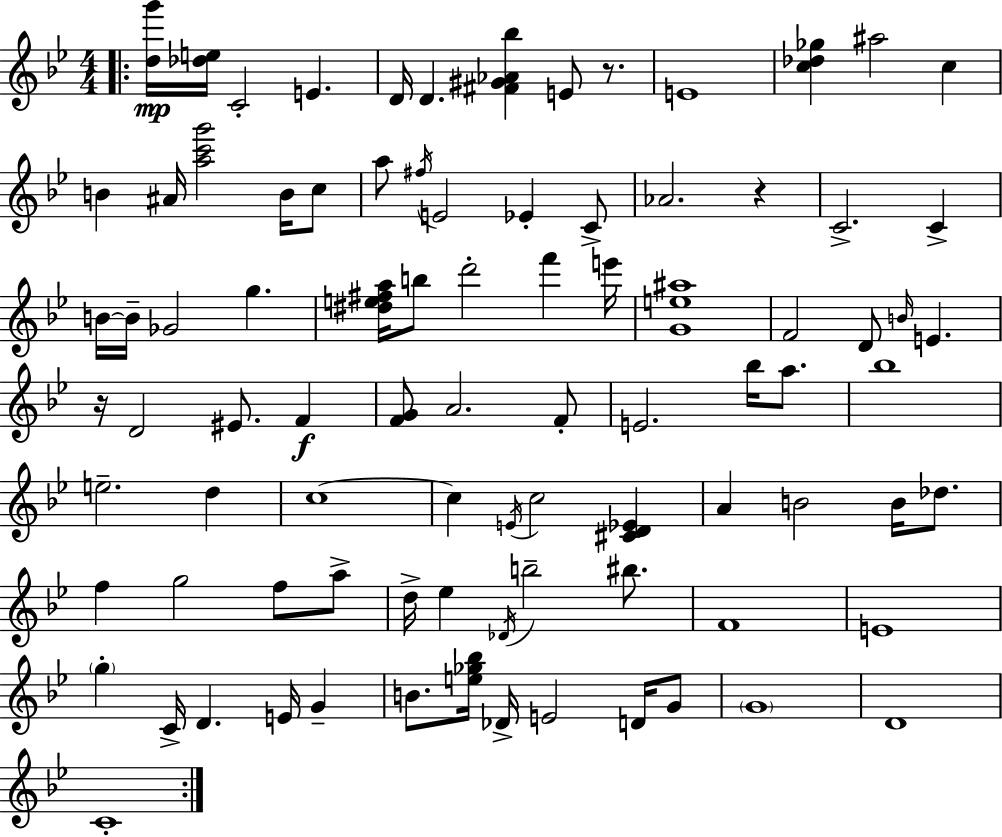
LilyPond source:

{
  \clef treble
  \numericTimeSignature
  \time 4/4
  \key bes \major
  \repeat volta 2 { \bar ".|:" <d'' g'''>16\mp <des'' e''>16 c'2-. e'4. | d'16 d'4. <fis' gis' aes' bes''>4 e'8 r8. | e'1 | <c'' des'' ges''>4 ais''2 c''4 | \break b'4 ais'16 <a'' c''' g'''>2 b'16 c''8 | a''8 \acciaccatura { fis''16 } e'2 ees'4-. c'8-> | aes'2. r4 | c'2.-> c'4-> | \break b'16~ b'16-- ges'2 g''4. | <dis'' e'' fis'' a''>16 b''8 d'''2-. f'''4 e'''16 | <g' e'' ais''>1 | f'2 d'8 \grace { b'16 } e'4. | \break r16 d'2 eis'8. f'4\f | <f' g'>8 a'2. f'8-. | e'2. bes''16 a''8. | bes''1 | \break e''2.-- d''4 | c''1~ | c''4 \acciaccatura { e'16 } c''2 <cis' d' ees'>4 | a'4 b'2 b'16 des''8. | \break f''4 g''2 f''8 a''8-> | d''16-> ees''4 \acciaccatura { des'16 } b''2-- bis''8. | f'1 | e'1 | \break \parenthesize g''4-. c'16-> d'4. e'16 g'4-- | b'8. <e'' ges'' bes''>16 des'16-> e'2 d'16 g'8 | \parenthesize g'1 | d'1 | \break c'1-. | }
}